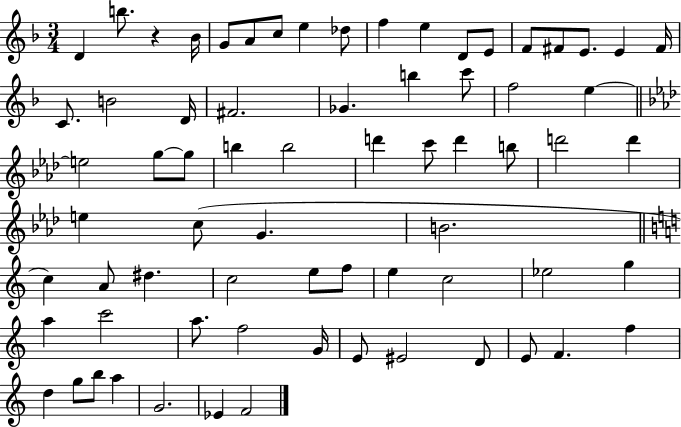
{
  \clef treble
  \numericTimeSignature
  \time 3/4
  \key f \major
  d'4 b''8. r4 bes'16 | g'8 a'8 c''8 e''4 des''8 | f''4 e''4 d'8 e'8 | f'8 fis'8 e'8. e'4 fis'16 | \break c'8. b'2 d'16 | fis'2. | ges'4. b''4 c'''8 | f''2 e''4~ | \break \bar "||" \break \key aes \major e''2 g''8~ g''8 | b''4 b''2 | d'''4 c'''8 d'''4 b''8 | d'''2 d'''4 | \break e''4 c''8( g'4. | b'2. | \bar "||" \break \key a \minor c''4) a'8 dis''4. | c''2 e''8 f''8 | e''4 c''2 | ees''2 g''4 | \break a''4 c'''2 | a''8. f''2 g'16 | e'8 eis'2 d'8 | e'8 f'4. f''4 | \break d''4 g''8 b''8 a''4 | g'2. | ees'4 f'2 | \bar "|."
}